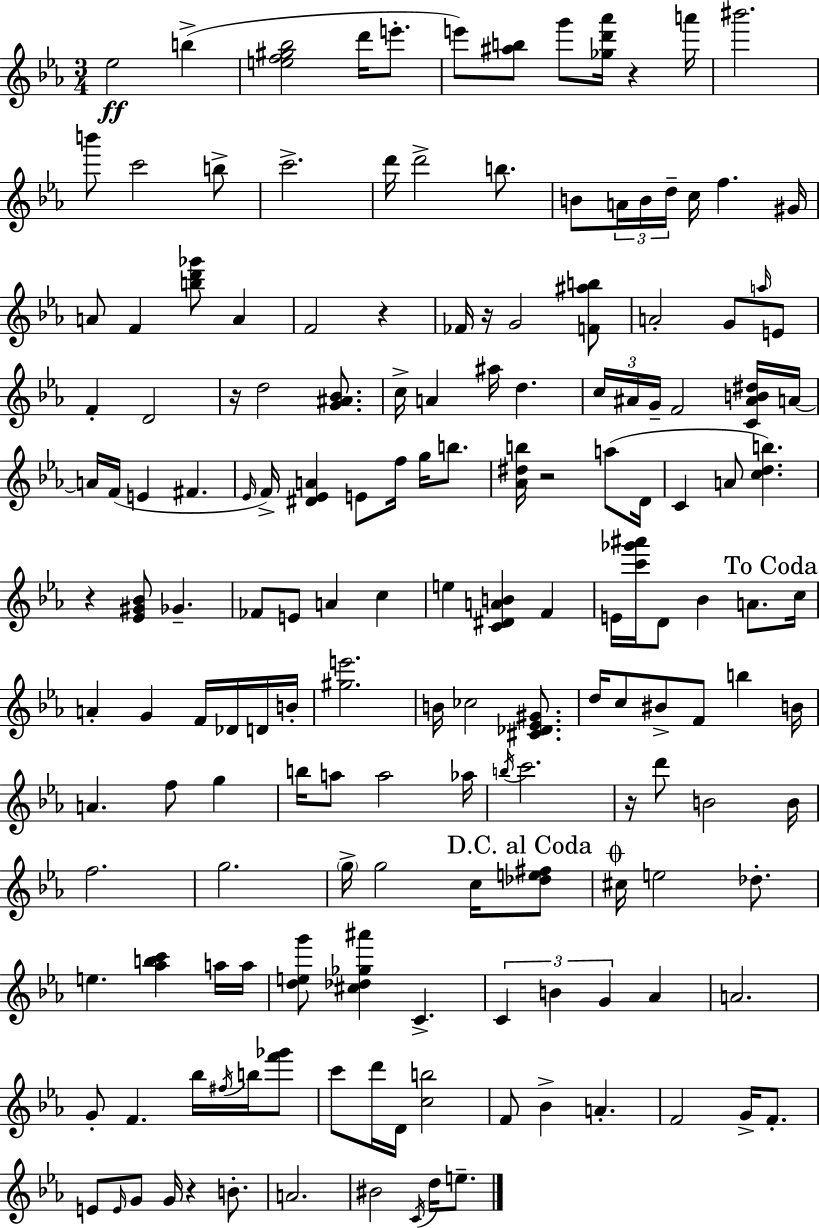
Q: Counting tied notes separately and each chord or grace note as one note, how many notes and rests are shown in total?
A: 166